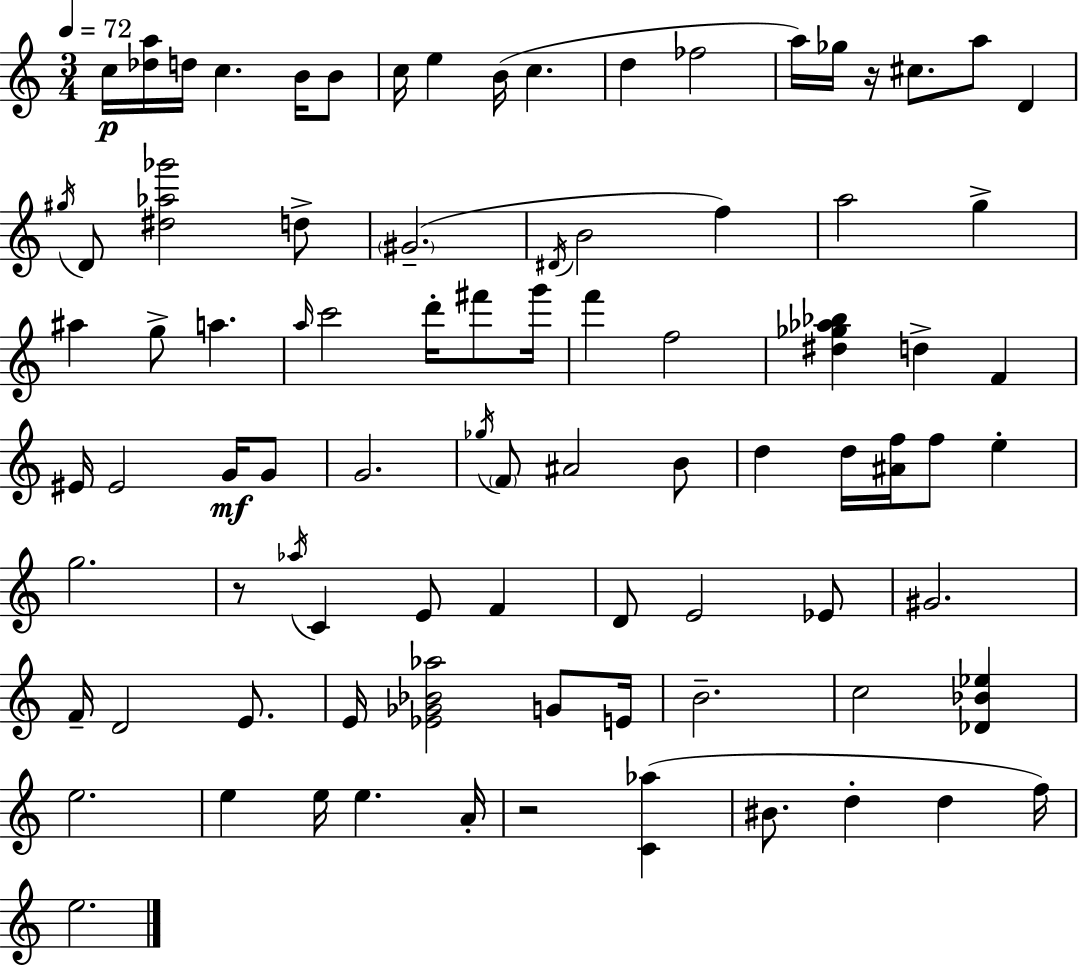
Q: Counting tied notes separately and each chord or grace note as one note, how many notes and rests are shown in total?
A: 87